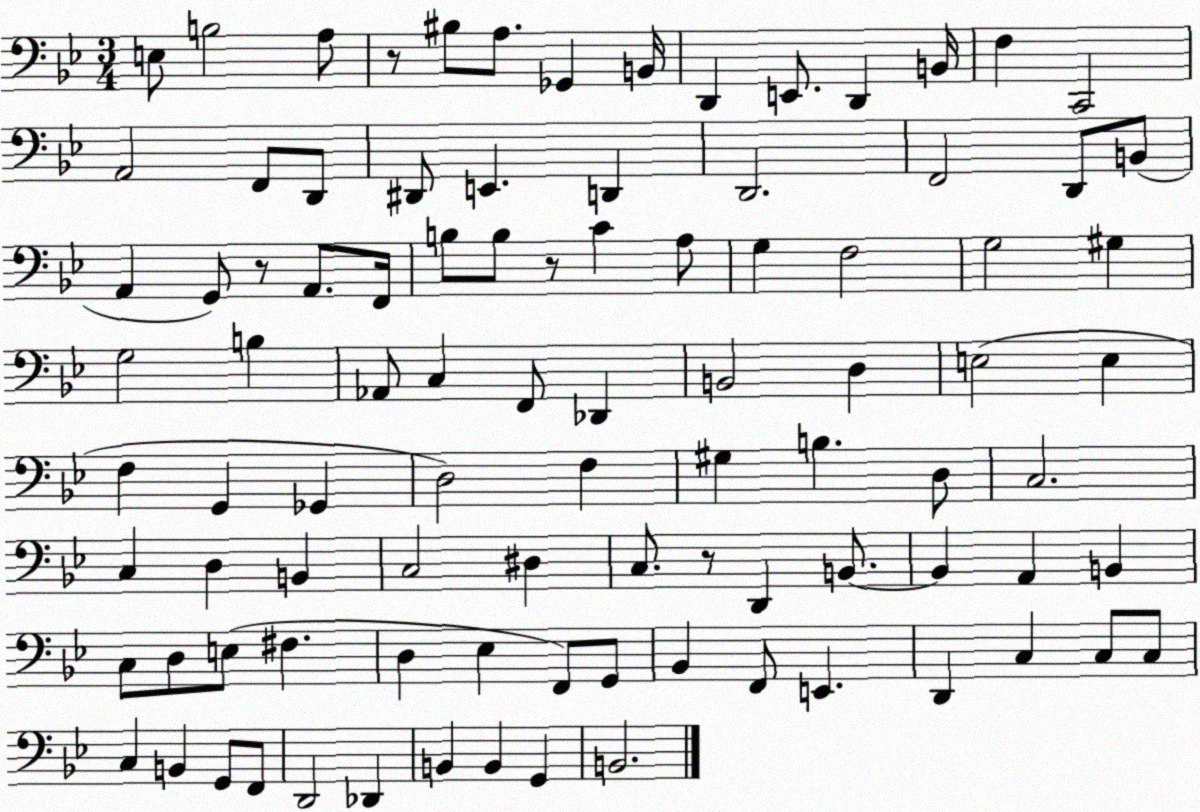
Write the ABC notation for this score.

X:1
T:
M:3/4
L:1/8
K:Bb clef=bass
=E, =B,4 A, | z ^B, A,3/2 _G,,2 =B,,/2 | D,,2 =E,,3/2 D,,2 =B,,/2 | F,2 C,,4 |
A,,4 F,, D,, | ^D,, =E,,3 =D,,2 | D,,6 | F,,4 D,, (=B,, |
A,,2 G,,) z A,,3/2 F,,/2 | =B, =B, z C2 A, | G,2 F,4 | G,4 ^G,2 |
G,4 =B,2 | _A,, C,2 F,, _D,,2 | =B,,4 D,2 | (=E,4 =E,2 |
F,2 G,,2 _G,,2 | D,4) F,2 | ^G,2 =B,3 D, | C,6 |
C,2 D,2 =B,,2 | C,4 ^D,2 | C,3/2 z D,,2 =B,,3/2- | =B,,2 A,,2 =B,,2 |
C, D, (=E, ^F,3 | D,2 E,2 F,,) G,, | B,,2 F,, =E,,3 | D,,2 C,2 C, C, |
C,2 =B,,2 G,, F,, | D,,4 _D,,2 | =B,,2 =B,,2 G,,2 | =B,,6 |]